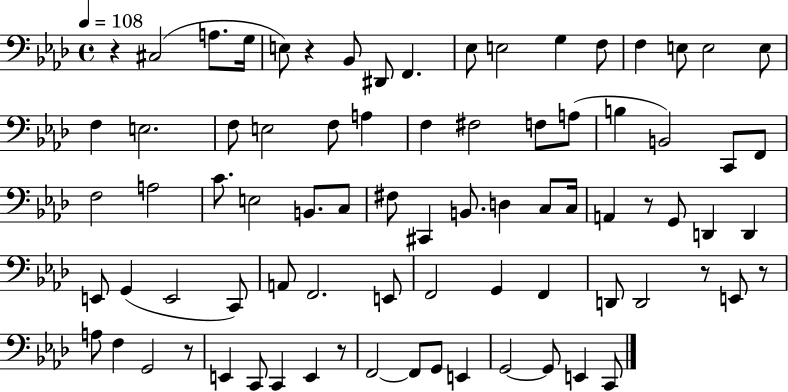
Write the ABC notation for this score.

X:1
T:
M:C
L:1/8
Q:1/4=108
K:Ab clef=bass
z2 (^C,4 =A,3/2 G,/2 | =E,) z2 B,, ^D,, F,,3 | E, =E,4 G,2 F, | F,2 =E, =E,4 =E, |
F,2 =E,6 | F, =E,4 F, =A,2 | F,2 ^F,4 =F, (=A, | =B,2 =B,,4) C,, F,, |
F,4 =A,4 | C3/2 =E,4 =B,,3/2 C, | ^F, ^C,,2 =B,,3/2 =D,2 =C, =C,/2 | =A,,2 z G,, =D,,2 =D,,2 |
=E,, (G,,2 =E,,4 C,,) | =A,, F,,6 =E,, | F,,4 G,,2 F,,2 | =D,, =D,,4 z =E,, z |
=A, F,2 G,,4 z | =E,,2 C,, C,,2 =E,,2 z | F,,4- F,, G,, =E,,2 | G,,4- G,, =E,,2 C,, |]